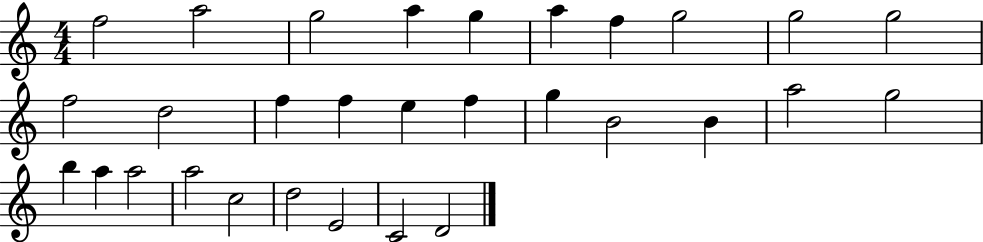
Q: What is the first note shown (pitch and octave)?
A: F5